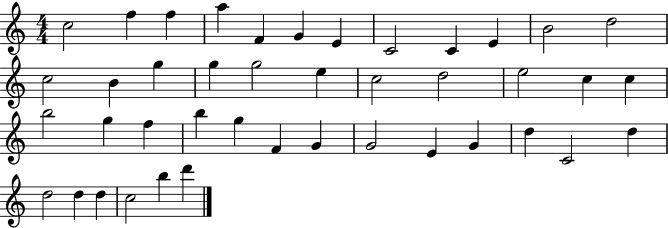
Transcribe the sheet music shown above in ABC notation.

X:1
T:
M:4/4
L:1/8
K:C
c4 f2 f2 | a2 F2 G2 E2 | C4 C2 E2 | B4 d4 |
c4 B2 g2 | g2 g4 e2 | c4 d4 | e4 c2 c2 |
b4 g2 f2 | b2 g2 F2 G2 | G4 E2 G2 | d2 C4 d2 |
d4 d2 d2 | c4 b2 d'2 |]